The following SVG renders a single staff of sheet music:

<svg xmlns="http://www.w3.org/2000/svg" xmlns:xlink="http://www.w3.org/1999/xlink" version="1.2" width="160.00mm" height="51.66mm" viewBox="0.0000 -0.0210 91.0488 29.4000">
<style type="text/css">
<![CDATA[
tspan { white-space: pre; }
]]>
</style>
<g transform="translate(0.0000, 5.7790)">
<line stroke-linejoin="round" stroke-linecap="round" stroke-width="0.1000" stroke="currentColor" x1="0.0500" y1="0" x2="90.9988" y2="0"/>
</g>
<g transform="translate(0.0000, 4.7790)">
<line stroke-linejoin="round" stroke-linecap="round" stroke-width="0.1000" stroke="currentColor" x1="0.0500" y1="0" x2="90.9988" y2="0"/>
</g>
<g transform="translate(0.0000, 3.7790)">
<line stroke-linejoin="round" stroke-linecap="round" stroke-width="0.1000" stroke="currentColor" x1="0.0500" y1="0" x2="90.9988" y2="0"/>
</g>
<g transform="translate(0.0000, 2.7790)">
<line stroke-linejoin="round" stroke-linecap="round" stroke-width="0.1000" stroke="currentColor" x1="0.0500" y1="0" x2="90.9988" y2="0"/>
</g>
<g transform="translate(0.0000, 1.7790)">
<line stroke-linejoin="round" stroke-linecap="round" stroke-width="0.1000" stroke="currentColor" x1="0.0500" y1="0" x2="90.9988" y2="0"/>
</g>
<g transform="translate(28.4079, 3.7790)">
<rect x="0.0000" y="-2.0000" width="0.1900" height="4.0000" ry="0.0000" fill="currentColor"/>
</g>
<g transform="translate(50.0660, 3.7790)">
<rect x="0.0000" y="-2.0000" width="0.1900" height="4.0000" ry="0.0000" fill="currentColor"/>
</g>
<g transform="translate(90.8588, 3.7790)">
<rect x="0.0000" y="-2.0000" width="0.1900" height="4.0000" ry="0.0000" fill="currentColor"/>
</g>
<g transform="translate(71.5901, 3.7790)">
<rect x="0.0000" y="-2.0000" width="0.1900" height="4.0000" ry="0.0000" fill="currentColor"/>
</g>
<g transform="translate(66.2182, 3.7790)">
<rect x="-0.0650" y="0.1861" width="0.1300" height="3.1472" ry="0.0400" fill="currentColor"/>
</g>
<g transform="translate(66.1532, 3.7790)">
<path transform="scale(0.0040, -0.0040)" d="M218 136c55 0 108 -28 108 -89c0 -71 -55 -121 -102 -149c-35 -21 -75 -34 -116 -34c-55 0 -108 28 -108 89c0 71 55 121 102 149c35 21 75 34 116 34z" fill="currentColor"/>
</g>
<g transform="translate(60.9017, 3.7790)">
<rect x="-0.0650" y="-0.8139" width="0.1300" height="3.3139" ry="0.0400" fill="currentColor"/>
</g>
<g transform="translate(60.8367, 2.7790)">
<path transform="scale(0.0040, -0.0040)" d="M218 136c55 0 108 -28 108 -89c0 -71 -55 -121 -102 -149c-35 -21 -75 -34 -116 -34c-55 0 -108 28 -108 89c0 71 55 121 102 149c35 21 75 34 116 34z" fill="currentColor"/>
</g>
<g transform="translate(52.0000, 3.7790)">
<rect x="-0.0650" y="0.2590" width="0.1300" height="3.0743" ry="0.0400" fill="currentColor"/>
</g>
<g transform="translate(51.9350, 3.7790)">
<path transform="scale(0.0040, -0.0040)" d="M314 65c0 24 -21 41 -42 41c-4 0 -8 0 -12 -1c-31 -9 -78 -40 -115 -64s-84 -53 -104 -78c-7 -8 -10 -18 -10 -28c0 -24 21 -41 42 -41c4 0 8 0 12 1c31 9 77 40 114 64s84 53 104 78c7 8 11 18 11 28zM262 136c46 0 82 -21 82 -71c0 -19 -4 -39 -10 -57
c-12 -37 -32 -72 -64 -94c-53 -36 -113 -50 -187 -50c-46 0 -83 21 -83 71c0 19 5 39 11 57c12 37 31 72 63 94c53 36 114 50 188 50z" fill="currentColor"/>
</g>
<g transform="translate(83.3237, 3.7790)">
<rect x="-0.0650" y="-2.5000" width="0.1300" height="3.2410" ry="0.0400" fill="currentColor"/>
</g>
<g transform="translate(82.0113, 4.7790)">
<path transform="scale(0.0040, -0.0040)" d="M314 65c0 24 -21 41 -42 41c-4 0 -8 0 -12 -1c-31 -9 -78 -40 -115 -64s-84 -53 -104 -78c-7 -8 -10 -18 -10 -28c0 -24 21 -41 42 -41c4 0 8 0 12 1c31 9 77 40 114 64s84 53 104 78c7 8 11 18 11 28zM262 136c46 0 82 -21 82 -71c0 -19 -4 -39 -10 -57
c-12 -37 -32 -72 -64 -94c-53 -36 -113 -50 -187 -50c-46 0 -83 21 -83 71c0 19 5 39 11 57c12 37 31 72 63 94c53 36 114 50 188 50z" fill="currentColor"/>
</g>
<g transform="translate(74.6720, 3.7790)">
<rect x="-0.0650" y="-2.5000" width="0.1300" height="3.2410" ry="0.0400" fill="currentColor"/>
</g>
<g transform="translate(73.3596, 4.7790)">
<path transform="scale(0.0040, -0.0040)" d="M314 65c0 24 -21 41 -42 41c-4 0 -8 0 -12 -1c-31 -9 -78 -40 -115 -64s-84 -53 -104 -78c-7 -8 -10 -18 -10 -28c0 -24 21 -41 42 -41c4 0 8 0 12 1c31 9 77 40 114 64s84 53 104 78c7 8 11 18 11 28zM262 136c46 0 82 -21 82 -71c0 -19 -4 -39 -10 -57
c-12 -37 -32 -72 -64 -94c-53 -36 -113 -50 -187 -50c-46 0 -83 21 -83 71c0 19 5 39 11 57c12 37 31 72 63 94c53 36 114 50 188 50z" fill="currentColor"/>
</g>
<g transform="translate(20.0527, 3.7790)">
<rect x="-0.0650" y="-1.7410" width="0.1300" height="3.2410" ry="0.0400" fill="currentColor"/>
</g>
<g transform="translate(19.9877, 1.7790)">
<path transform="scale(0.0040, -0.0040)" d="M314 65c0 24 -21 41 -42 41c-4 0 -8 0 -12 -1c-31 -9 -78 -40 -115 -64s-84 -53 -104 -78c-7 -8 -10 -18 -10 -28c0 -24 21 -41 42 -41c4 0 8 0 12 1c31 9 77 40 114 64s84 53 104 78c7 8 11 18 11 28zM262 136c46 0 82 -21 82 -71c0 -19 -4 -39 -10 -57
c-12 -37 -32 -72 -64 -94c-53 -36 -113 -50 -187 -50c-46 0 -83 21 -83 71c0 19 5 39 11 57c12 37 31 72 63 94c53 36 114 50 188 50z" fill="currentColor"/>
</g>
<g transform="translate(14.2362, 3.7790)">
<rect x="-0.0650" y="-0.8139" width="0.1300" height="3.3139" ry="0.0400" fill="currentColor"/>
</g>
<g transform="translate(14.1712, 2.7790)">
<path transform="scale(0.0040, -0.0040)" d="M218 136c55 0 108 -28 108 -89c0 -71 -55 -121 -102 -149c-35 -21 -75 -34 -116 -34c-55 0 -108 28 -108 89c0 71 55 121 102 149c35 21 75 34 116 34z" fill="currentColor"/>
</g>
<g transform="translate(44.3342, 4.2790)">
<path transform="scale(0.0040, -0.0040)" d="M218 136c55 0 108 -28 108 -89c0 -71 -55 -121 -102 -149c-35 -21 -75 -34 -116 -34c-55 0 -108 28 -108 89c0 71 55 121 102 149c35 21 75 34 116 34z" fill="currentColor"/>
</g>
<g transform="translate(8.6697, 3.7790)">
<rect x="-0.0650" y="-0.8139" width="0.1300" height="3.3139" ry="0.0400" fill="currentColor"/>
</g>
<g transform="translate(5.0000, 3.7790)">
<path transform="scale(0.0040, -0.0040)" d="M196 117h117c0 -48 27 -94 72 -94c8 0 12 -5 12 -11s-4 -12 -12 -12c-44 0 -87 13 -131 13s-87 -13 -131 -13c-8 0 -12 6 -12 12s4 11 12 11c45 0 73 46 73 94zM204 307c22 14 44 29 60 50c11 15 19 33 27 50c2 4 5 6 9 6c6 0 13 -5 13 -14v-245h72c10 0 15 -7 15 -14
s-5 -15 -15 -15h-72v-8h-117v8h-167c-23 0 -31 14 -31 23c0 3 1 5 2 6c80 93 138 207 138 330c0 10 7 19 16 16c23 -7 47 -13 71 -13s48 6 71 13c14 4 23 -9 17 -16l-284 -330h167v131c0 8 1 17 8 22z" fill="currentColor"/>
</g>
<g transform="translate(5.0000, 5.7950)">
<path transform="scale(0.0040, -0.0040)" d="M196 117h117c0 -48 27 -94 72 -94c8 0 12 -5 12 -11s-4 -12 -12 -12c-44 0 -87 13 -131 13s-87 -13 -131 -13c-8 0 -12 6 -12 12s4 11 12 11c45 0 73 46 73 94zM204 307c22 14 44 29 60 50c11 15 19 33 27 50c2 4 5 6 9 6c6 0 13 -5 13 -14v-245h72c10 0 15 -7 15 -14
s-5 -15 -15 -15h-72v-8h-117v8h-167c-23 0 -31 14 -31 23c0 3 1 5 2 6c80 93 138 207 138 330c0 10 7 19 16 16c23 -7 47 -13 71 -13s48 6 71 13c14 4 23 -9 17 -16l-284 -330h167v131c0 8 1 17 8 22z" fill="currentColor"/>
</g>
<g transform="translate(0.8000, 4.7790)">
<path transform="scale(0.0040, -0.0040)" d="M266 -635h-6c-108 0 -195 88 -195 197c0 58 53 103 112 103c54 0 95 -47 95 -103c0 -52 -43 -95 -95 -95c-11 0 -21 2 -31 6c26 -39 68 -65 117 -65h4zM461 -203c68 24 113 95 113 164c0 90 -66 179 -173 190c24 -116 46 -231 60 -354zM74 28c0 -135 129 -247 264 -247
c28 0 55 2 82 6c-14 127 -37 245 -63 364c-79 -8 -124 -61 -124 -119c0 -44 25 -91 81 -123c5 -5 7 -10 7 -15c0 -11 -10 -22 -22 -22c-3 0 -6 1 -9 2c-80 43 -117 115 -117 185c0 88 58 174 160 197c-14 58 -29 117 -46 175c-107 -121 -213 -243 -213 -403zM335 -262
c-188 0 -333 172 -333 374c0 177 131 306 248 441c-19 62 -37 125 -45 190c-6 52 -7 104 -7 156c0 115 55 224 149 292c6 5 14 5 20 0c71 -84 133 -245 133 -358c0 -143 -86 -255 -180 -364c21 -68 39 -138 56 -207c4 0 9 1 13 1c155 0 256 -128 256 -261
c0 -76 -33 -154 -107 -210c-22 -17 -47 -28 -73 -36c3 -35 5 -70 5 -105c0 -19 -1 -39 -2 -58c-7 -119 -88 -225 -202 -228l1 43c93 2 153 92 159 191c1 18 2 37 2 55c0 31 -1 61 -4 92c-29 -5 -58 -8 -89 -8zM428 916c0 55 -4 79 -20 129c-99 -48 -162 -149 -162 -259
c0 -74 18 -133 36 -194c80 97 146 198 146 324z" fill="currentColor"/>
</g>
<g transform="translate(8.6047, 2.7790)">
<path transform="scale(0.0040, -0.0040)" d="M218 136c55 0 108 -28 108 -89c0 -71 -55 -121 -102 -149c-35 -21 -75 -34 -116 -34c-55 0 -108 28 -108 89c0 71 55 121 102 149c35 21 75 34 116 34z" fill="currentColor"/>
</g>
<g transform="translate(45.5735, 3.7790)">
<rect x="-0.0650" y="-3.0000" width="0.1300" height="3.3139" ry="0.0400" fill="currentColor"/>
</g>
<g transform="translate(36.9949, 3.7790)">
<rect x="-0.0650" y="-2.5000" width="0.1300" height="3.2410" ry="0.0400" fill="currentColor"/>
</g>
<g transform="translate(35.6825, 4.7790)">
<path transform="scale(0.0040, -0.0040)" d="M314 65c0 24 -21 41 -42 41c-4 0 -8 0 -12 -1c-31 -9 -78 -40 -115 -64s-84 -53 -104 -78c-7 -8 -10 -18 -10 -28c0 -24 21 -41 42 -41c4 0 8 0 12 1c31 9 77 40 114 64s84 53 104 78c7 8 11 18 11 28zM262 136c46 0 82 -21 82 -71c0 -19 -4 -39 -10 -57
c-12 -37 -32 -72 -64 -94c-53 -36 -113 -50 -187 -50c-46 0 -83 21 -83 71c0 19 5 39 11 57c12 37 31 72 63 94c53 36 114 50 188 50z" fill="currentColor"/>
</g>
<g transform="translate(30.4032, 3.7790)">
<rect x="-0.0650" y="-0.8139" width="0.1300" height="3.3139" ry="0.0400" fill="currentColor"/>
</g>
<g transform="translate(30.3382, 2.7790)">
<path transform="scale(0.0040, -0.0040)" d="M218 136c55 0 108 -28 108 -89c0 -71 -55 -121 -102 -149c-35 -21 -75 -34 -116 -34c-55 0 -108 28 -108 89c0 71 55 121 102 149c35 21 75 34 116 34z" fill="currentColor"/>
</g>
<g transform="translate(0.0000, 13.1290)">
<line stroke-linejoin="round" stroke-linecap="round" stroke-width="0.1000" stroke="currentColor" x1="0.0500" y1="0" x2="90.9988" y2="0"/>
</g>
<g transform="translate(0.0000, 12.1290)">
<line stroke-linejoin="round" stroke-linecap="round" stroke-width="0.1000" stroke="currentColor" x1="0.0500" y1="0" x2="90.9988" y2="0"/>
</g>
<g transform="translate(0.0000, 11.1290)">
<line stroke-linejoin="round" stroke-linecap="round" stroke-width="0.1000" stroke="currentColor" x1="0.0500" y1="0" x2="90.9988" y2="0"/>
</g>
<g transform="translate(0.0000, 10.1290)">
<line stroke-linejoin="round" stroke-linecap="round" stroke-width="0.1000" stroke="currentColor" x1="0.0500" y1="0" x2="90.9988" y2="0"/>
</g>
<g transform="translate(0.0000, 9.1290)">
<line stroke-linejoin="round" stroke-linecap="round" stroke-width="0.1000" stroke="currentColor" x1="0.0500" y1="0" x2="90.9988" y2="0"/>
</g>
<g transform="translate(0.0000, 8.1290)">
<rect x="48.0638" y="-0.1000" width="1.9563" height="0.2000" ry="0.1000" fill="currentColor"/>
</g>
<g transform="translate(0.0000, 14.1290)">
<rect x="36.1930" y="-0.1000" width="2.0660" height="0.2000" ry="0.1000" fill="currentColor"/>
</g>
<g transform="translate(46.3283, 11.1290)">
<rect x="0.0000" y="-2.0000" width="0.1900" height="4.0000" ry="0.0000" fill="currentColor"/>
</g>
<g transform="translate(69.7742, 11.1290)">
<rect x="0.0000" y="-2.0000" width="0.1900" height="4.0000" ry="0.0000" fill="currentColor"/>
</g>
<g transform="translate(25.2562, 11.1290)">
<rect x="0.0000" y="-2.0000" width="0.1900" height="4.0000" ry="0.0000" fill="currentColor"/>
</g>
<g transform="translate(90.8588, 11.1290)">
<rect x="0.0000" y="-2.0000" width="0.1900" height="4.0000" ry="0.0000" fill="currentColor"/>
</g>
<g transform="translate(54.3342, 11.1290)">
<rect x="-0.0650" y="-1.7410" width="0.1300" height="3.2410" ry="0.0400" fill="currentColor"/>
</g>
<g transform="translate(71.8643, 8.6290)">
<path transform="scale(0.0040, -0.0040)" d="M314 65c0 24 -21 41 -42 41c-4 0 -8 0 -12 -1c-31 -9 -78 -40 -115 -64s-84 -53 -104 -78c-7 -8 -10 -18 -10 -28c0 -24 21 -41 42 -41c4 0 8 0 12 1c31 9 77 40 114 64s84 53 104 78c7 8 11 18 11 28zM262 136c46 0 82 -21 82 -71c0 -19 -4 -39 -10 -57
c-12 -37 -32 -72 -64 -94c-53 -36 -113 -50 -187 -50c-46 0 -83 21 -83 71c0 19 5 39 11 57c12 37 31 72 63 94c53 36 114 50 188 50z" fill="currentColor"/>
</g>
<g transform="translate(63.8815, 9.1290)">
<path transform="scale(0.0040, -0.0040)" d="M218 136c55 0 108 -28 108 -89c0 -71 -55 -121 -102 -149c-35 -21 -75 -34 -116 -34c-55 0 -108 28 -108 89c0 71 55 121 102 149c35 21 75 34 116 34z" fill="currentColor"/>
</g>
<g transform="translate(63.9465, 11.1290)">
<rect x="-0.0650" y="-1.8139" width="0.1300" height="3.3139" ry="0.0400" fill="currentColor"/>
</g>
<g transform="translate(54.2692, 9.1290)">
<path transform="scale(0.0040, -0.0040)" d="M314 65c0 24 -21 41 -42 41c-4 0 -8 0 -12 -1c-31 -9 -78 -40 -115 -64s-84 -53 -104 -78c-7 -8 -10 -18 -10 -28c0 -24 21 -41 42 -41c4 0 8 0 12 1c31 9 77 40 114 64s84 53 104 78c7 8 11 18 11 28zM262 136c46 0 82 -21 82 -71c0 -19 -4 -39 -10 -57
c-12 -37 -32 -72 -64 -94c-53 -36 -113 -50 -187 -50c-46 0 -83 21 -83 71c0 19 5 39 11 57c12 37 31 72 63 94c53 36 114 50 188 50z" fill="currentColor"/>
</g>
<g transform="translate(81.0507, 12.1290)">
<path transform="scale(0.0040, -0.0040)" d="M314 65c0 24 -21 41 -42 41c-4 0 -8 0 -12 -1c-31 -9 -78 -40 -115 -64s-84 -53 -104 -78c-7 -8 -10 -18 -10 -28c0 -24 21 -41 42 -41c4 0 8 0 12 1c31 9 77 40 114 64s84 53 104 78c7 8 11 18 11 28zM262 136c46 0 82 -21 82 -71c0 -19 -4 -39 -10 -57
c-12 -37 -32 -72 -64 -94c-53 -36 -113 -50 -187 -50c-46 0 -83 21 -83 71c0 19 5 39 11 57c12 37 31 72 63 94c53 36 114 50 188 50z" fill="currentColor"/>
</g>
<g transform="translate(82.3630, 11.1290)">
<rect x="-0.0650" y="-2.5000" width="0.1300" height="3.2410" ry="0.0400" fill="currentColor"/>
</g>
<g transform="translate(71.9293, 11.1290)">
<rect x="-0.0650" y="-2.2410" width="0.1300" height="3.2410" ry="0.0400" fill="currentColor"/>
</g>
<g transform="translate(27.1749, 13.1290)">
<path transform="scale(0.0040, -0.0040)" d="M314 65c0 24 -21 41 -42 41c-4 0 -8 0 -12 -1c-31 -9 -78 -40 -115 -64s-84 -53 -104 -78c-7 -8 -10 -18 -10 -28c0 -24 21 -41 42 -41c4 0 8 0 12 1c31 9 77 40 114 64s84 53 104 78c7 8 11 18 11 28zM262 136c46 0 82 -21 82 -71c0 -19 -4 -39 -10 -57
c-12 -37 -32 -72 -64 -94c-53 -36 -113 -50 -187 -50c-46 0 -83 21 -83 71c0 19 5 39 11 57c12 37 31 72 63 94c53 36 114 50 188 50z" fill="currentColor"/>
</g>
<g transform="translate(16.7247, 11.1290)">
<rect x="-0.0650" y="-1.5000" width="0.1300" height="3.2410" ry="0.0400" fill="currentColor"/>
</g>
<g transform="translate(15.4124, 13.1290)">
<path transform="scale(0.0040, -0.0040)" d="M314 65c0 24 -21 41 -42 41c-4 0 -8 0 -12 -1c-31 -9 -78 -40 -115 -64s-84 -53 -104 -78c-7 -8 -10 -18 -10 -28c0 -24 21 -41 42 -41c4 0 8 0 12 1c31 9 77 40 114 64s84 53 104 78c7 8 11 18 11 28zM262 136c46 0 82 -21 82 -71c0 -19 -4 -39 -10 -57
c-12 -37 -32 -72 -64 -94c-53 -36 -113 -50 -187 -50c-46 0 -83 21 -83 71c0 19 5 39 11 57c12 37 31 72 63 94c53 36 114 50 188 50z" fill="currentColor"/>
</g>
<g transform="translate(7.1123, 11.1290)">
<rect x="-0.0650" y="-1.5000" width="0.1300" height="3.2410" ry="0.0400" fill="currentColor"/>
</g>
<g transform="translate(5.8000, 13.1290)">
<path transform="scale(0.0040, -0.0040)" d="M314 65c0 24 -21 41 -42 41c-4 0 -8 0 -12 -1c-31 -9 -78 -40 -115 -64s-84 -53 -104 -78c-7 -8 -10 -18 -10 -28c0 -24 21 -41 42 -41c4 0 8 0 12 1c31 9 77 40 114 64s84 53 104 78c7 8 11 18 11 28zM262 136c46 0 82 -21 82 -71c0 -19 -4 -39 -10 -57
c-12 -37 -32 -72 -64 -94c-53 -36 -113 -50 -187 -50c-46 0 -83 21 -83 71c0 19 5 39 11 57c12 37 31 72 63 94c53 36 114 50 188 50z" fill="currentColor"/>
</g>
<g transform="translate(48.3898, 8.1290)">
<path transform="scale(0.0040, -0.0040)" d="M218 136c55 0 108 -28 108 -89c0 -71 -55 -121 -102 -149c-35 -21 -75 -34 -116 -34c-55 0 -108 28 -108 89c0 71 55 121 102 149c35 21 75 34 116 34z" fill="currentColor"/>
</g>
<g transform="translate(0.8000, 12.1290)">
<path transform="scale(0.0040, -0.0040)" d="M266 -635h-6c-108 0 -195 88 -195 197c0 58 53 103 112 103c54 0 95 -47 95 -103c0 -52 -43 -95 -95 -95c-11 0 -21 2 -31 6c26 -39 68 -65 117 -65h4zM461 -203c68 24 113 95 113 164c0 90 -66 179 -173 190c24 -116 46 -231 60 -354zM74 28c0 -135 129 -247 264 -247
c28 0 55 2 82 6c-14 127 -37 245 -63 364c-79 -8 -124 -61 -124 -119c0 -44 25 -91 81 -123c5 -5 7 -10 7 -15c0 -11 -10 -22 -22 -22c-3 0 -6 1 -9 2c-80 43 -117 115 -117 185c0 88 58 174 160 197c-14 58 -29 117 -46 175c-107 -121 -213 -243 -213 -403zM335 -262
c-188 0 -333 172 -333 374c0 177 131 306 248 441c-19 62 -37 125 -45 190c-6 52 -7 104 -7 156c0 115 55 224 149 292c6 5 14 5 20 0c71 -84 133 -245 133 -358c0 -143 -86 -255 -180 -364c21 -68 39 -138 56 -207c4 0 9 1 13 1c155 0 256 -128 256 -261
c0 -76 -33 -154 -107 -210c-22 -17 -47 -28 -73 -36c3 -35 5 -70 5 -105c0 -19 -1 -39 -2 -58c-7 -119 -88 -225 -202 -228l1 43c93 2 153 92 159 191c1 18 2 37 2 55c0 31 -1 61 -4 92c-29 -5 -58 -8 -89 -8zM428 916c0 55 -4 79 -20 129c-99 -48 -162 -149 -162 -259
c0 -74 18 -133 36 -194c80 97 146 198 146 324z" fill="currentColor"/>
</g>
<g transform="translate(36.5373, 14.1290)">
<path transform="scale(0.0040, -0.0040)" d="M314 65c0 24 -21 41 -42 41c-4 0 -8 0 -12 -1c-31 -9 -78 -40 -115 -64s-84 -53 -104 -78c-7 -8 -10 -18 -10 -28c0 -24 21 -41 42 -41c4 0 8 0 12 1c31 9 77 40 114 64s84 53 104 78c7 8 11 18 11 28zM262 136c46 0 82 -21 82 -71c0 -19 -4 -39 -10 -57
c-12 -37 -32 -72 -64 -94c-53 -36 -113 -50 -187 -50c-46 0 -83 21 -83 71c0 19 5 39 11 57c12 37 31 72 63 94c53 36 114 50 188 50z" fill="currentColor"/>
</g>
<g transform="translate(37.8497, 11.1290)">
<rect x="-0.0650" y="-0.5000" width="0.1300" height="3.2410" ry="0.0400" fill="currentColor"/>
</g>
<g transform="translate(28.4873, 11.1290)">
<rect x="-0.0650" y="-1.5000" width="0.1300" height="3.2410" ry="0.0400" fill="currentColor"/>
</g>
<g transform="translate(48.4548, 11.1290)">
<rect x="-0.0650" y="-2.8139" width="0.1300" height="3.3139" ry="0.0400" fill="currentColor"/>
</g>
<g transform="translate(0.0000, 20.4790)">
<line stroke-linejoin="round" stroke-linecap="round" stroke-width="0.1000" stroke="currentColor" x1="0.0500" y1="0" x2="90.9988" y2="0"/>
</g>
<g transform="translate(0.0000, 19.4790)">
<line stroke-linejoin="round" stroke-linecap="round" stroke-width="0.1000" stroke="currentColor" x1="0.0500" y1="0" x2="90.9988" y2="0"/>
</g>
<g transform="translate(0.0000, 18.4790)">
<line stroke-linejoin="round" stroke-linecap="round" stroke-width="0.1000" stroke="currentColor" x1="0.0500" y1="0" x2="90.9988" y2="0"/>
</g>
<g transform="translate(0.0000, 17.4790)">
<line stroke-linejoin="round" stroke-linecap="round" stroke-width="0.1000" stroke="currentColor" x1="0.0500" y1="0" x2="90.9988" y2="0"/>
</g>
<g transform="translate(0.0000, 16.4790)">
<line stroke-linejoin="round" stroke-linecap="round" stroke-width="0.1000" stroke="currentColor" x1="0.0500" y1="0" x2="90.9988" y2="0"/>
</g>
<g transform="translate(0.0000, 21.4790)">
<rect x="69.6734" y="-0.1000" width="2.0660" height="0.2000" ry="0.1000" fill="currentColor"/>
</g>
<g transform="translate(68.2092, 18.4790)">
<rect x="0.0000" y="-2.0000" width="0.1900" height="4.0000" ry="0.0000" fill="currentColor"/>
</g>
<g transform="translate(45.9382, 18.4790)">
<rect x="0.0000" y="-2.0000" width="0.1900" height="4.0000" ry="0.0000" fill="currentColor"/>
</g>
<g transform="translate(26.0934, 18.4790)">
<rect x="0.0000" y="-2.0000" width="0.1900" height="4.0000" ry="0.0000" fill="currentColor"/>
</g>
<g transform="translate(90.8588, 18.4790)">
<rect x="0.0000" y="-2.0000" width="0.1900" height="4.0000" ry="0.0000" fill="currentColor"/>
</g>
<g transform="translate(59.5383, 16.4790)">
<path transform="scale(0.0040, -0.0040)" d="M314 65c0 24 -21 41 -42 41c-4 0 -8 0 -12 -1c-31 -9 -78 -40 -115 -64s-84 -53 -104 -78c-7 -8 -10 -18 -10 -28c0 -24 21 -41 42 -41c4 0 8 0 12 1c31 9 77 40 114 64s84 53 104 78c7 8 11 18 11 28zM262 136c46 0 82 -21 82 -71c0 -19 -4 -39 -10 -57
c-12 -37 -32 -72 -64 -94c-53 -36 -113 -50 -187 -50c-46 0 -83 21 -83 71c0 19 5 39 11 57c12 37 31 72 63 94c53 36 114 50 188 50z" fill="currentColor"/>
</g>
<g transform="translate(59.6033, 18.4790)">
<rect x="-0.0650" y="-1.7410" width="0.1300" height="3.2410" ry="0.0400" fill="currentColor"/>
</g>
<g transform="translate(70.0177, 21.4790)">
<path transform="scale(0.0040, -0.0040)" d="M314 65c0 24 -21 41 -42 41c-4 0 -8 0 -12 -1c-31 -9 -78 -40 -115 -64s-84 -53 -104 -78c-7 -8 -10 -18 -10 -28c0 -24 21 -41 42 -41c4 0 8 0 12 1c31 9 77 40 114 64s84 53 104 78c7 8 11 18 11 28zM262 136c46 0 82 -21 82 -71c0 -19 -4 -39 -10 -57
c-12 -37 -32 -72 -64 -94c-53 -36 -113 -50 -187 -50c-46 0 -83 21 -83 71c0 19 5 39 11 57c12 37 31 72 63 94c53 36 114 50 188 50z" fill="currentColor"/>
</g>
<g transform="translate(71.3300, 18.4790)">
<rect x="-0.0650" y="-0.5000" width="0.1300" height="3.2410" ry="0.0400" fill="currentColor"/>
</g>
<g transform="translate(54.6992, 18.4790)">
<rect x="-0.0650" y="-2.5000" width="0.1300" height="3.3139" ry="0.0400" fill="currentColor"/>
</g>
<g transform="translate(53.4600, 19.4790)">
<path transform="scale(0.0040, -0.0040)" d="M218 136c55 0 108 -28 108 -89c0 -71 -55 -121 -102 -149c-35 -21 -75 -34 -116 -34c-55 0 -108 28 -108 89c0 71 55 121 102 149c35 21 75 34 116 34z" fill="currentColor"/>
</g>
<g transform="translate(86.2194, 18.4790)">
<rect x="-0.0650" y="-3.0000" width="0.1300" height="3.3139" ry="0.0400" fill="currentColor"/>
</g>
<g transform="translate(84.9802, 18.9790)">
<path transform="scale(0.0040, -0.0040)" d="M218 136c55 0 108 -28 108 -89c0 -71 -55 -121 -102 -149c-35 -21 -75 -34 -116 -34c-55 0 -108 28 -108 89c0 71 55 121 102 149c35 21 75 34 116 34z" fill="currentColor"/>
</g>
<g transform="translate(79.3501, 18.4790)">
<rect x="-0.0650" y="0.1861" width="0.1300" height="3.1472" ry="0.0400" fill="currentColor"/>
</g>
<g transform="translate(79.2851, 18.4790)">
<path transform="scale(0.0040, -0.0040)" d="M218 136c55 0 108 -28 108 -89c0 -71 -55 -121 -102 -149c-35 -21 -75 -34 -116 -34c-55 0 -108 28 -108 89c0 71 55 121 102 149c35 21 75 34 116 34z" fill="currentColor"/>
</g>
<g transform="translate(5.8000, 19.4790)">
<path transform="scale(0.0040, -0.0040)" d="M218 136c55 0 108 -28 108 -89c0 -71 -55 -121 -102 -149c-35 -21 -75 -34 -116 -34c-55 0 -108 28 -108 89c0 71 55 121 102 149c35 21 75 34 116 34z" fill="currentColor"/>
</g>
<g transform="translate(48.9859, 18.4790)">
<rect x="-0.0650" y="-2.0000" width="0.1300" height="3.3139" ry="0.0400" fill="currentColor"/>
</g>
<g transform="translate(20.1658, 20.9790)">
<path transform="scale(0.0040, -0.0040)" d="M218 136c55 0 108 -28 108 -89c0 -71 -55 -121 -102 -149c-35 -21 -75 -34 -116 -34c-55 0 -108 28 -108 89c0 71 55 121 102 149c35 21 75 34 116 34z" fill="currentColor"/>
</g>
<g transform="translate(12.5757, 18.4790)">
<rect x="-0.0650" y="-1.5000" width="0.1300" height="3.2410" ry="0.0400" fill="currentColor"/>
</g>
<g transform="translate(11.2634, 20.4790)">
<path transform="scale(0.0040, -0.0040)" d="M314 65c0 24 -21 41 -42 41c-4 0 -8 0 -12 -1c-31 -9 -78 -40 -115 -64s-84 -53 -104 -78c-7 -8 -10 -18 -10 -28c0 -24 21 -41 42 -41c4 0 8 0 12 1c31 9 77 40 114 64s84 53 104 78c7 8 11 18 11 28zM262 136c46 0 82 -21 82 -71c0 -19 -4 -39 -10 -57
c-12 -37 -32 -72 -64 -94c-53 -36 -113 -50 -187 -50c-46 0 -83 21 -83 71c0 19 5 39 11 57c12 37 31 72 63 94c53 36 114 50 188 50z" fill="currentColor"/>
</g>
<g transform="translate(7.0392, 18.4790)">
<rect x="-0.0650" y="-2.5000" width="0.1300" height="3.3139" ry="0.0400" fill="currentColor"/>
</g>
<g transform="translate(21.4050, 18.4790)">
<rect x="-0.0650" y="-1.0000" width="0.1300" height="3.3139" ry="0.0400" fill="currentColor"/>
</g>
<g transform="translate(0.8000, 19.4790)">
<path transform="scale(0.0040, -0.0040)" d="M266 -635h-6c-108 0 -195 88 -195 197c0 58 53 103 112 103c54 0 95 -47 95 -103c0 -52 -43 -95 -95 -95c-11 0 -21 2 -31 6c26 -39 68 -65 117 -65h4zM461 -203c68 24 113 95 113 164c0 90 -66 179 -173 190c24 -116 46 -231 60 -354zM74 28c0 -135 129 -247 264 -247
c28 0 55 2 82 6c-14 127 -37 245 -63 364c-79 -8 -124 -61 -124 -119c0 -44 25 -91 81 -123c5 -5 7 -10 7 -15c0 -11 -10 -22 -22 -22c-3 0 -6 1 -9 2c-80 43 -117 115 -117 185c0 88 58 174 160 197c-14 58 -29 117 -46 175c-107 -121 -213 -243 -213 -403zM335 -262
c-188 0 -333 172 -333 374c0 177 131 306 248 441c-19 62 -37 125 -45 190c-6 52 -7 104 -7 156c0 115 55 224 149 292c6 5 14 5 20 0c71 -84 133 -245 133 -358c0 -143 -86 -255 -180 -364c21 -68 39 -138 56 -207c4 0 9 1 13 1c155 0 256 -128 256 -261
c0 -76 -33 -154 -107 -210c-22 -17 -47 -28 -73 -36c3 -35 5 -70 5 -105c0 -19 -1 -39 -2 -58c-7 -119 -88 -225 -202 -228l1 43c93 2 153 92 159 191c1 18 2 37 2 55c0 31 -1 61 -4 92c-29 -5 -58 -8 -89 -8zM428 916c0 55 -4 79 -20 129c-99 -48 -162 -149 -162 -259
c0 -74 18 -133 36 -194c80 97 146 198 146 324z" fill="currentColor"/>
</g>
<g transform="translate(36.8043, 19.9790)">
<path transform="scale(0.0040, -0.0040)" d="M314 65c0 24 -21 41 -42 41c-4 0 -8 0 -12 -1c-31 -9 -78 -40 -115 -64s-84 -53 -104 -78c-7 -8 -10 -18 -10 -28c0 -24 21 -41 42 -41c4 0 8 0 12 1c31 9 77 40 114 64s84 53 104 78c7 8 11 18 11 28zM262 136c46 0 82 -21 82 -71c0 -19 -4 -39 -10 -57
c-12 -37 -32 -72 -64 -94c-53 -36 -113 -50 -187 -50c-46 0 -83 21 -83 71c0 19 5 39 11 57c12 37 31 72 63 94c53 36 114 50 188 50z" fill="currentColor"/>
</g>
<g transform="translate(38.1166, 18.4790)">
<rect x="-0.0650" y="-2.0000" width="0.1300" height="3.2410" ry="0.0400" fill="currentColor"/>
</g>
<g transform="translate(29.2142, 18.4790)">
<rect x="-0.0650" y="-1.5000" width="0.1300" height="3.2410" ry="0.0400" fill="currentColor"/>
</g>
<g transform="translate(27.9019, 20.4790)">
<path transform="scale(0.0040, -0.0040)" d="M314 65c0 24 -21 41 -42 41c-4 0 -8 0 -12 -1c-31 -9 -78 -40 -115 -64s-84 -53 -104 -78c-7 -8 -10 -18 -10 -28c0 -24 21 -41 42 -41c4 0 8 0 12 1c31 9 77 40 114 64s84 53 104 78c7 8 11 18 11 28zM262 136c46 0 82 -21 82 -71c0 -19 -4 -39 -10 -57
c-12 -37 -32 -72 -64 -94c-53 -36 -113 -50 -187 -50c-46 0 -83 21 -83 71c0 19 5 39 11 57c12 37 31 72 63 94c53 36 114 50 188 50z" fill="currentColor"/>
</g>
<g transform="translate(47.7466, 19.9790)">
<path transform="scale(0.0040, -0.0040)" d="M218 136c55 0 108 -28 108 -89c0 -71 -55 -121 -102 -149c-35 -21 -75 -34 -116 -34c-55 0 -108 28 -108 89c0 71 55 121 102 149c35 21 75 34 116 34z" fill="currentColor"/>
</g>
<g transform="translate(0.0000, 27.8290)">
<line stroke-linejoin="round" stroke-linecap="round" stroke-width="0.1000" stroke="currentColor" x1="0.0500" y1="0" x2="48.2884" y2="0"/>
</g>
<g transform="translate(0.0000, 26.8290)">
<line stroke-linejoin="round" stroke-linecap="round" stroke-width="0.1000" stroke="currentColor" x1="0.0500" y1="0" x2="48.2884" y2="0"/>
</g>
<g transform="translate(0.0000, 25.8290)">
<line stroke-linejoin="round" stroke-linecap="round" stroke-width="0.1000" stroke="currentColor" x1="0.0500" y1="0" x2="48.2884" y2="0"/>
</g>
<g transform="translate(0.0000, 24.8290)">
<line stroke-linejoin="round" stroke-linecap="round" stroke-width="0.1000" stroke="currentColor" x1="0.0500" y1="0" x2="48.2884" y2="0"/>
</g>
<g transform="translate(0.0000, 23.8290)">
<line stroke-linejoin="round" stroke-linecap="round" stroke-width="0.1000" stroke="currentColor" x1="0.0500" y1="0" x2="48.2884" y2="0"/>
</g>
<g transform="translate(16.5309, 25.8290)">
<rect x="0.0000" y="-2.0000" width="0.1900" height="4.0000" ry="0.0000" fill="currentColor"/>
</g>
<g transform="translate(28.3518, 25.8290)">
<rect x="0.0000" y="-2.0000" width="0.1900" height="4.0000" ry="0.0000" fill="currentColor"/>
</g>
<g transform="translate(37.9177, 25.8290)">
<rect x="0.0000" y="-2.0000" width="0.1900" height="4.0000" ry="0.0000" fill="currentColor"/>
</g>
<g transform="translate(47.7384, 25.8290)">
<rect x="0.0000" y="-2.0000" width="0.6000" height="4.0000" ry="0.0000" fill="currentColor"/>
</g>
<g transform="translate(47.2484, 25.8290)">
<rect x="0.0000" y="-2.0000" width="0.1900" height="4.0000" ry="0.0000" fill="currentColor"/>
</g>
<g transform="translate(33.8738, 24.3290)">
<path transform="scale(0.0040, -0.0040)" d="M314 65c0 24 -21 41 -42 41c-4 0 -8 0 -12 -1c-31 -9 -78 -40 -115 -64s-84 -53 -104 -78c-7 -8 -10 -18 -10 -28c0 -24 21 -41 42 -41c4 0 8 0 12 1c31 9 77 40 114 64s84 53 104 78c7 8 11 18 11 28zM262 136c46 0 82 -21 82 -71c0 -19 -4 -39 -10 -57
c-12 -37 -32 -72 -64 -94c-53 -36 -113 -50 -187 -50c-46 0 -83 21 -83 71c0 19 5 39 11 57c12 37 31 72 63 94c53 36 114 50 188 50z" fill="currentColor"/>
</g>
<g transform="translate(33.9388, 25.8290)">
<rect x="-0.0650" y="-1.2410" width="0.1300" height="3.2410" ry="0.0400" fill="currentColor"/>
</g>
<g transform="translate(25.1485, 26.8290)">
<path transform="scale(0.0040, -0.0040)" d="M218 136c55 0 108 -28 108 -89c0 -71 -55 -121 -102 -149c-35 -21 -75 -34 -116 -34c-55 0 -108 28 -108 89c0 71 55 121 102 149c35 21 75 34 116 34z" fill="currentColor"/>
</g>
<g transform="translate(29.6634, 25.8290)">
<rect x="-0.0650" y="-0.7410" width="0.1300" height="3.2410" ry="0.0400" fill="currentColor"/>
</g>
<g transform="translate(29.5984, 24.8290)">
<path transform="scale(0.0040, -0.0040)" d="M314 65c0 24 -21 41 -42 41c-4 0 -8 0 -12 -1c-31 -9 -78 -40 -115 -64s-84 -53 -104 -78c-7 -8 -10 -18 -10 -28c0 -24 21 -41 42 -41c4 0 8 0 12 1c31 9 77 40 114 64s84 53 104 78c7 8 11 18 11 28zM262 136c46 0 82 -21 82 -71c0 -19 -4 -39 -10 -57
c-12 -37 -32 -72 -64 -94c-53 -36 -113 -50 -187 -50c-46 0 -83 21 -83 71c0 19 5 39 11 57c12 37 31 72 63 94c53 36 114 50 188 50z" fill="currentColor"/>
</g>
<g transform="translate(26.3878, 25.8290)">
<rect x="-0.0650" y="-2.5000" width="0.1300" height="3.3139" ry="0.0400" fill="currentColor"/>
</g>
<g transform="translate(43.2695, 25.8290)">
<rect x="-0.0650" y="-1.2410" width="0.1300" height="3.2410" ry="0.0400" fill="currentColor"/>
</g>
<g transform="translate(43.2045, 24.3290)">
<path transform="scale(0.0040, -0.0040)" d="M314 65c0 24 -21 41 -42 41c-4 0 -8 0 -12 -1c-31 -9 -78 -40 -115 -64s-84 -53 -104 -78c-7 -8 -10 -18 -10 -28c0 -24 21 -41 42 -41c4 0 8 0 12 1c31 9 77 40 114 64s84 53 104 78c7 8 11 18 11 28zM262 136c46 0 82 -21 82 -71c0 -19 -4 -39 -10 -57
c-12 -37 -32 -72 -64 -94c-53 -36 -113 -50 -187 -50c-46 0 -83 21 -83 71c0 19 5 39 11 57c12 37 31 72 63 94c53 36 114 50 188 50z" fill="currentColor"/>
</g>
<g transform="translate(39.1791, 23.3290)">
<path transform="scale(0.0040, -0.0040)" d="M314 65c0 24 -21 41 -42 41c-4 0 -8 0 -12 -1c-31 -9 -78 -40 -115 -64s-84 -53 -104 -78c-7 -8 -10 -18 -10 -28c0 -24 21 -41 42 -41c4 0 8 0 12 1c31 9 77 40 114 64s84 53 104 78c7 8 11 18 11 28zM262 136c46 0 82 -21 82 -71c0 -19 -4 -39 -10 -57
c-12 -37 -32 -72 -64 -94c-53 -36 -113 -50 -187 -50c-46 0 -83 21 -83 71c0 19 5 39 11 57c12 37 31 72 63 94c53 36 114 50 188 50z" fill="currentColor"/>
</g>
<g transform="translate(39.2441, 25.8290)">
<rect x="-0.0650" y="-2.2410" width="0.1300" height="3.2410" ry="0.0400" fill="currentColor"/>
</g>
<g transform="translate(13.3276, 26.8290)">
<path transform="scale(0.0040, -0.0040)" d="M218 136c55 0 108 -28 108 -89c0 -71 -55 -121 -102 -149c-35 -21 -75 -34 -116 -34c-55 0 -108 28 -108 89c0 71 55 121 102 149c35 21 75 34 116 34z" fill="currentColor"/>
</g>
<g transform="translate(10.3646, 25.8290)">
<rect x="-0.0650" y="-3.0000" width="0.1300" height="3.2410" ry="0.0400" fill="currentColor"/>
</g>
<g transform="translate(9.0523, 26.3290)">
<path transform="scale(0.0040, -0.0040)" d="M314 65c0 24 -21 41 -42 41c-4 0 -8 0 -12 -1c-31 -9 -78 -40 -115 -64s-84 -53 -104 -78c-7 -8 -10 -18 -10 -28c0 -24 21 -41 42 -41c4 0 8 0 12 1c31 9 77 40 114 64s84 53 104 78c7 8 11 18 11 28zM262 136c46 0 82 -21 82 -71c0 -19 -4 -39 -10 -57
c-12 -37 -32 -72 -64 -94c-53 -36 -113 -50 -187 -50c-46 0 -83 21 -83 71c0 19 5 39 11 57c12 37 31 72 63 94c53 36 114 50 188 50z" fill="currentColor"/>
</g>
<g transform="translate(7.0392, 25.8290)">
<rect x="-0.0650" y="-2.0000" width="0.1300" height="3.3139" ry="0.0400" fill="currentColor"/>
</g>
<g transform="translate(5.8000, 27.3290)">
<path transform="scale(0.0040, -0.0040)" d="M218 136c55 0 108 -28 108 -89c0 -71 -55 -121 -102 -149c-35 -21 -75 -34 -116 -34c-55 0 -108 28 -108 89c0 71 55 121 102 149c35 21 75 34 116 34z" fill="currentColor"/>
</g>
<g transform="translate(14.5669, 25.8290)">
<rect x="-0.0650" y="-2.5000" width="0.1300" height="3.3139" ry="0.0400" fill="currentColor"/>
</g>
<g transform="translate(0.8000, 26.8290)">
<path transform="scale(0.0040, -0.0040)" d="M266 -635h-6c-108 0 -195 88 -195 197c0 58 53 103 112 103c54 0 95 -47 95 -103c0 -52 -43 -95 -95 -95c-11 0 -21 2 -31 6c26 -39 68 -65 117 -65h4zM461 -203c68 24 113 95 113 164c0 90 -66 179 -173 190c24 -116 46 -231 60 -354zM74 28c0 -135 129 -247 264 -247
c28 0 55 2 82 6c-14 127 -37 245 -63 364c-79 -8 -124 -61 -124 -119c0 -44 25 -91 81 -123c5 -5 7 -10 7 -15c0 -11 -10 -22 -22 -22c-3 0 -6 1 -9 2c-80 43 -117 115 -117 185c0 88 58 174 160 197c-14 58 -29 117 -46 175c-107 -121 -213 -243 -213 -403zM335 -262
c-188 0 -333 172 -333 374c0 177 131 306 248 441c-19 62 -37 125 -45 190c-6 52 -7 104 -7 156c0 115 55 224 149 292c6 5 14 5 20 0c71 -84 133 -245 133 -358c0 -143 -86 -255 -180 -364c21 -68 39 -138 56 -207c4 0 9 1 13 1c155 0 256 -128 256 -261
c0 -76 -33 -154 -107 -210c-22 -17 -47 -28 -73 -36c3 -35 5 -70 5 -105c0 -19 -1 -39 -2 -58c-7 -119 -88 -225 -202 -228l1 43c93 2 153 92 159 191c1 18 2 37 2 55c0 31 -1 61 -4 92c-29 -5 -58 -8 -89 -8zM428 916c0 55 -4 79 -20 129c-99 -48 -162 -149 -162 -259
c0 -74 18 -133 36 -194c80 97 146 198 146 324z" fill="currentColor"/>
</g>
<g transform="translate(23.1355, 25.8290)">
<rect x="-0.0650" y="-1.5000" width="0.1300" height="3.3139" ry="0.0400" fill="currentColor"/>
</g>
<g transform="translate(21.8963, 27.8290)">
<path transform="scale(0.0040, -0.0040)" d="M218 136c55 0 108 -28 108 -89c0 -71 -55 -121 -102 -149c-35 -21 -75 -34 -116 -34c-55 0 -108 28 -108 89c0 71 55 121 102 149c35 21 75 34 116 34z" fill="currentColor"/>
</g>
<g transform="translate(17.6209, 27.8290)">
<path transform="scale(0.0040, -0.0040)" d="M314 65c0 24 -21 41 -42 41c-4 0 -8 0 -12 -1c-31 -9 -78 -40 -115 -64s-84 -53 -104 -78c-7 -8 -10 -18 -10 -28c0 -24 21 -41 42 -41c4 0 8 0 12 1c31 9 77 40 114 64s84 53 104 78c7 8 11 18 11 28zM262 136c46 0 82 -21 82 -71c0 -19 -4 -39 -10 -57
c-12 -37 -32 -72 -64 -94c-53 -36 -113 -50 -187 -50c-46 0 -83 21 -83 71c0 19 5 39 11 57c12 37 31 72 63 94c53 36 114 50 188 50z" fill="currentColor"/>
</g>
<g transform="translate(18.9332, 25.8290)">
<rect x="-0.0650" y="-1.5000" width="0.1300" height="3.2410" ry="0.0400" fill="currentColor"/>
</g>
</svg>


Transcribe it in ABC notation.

X:1
T:
M:4/4
L:1/8
K:C
d2 d2 f4 | d2 G4 A2 | B4 d2 B2 | G4 G4 |
E4 E4 | E4 C4 | a2 f4 f2 | g4 G4 |
G2 E4 D2 | E4 F4 | F2 G2 f4 | C4 B2 A2 |
F2 A4 G2 | E4 E2 G2 | d4 e4 | g4 e4 |]